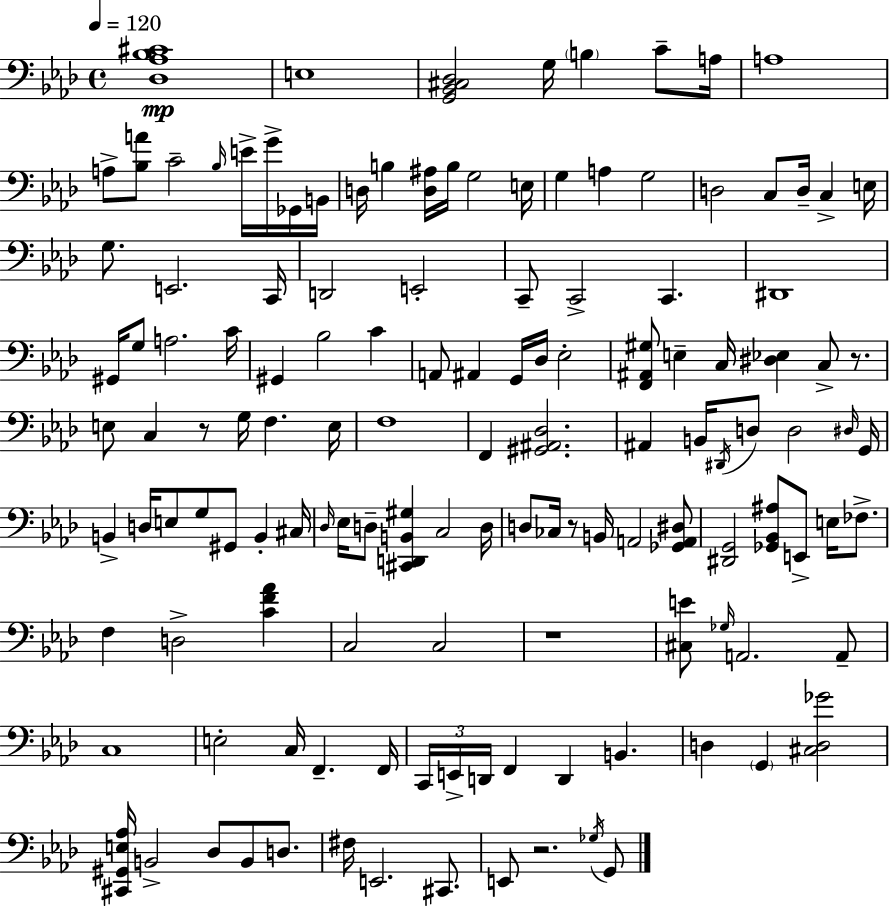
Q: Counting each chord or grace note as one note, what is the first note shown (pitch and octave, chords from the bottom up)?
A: [Db3,Ab3,Bb3,C#4]